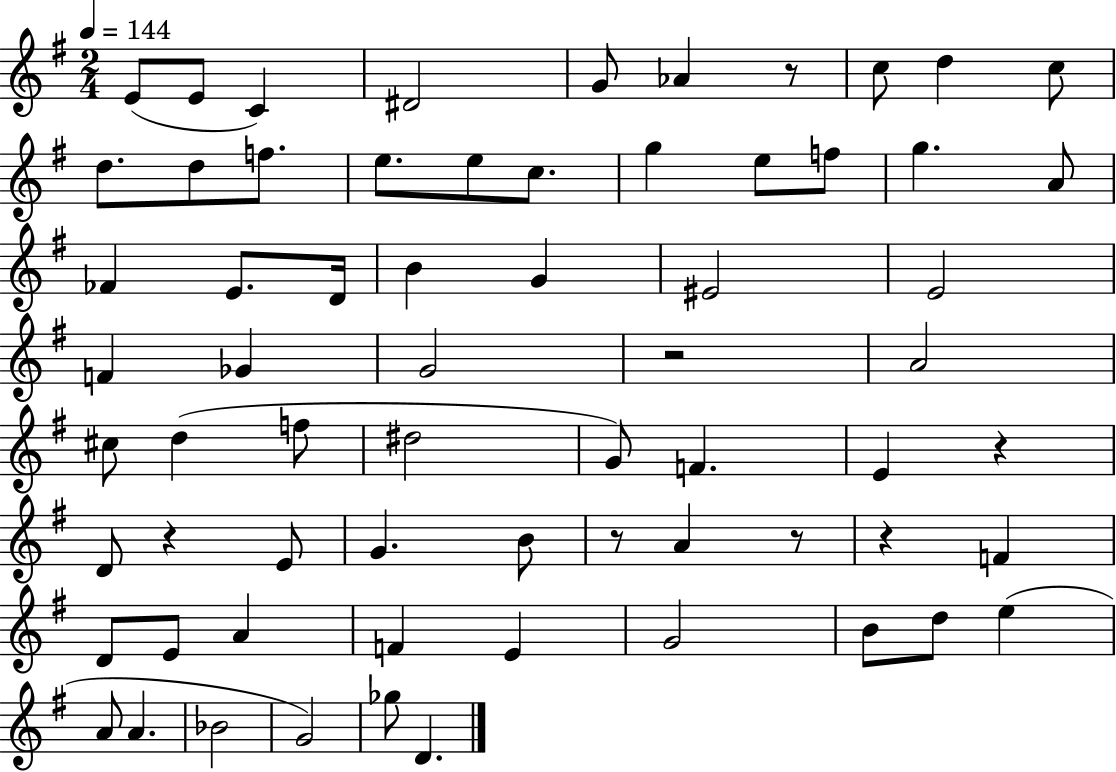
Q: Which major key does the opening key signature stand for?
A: G major